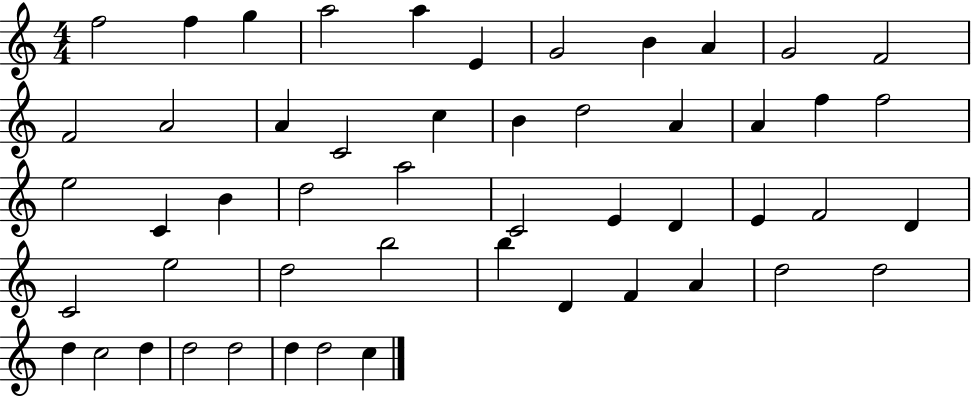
X:1
T:
M:4/4
L:1/8
K:C
f4 f2 g2 | a4 a2 E2 | G4 B2 A2 | G4 F4 |
F4 A4 | A2 C4 c2 | B2 d4 A2 | A2 f2 f4 |
e4 C2 B2 | d4 a4 | C4 E2 D2 | E2 F4 D2 |
C4 e4 | d4 b4 | b2 D2 F2 A2 | d4 d4 |
d2 c4 d2 | d4 d4 | d2 d4 c2 |]